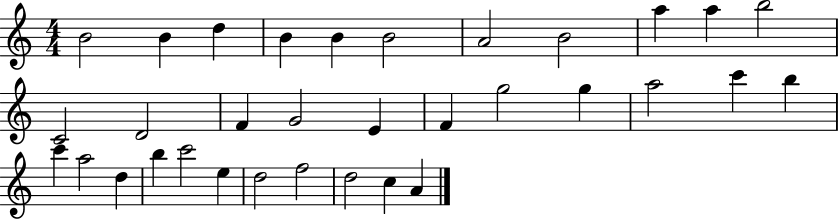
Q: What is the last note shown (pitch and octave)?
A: A4